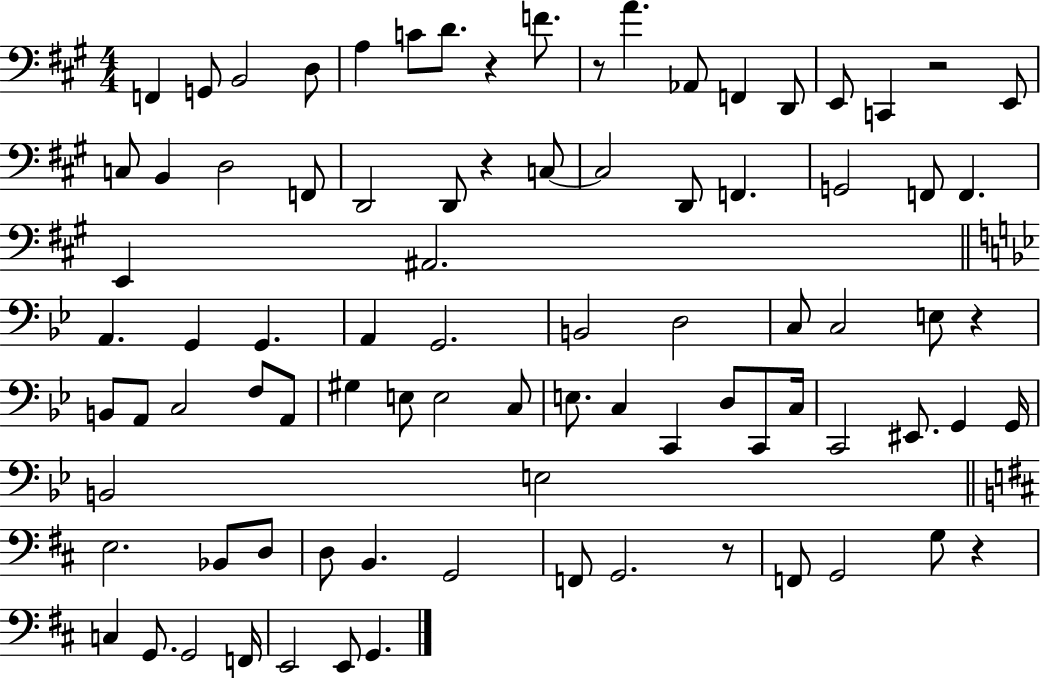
F2/q G2/e B2/h D3/e A3/q C4/e D4/e. R/q F4/e. R/e A4/q. Ab2/e F2/q D2/e E2/e C2/q R/h E2/e C3/e B2/q D3/h F2/e D2/h D2/e R/q C3/e C3/h D2/e F2/q. G2/h F2/e F2/q. E2/q A#2/h. A2/q. G2/q G2/q. A2/q G2/h. B2/h D3/h C3/e C3/h E3/e R/q B2/e A2/e C3/h F3/e A2/e G#3/q E3/e E3/h C3/e E3/e. C3/q C2/q D3/e C2/e C3/s C2/h E#2/e. G2/q G2/s B2/h E3/h E3/h. Bb2/e D3/e D3/e B2/q. G2/h F2/e G2/h. R/e F2/e G2/h G3/e R/q C3/q G2/e. G2/h F2/s E2/h E2/e G2/q.